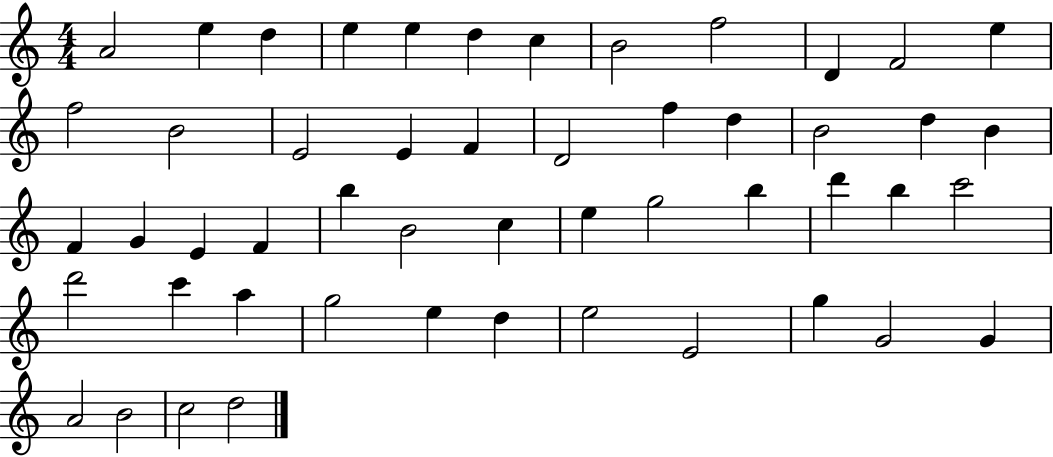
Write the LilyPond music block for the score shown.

{
  \clef treble
  \numericTimeSignature
  \time 4/4
  \key c \major
  a'2 e''4 d''4 | e''4 e''4 d''4 c''4 | b'2 f''2 | d'4 f'2 e''4 | \break f''2 b'2 | e'2 e'4 f'4 | d'2 f''4 d''4 | b'2 d''4 b'4 | \break f'4 g'4 e'4 f'4 | b''4 b'2 c''4 | e''4 g''2 b''4 | d'''4 b''4 c'''2 | \break d'''2 c'''4 a''4 | g''2 e''4 d''4 | e''2 e'2 | g''4 g'2 g'4 | \break a'2 b'2 | c''2 d''2 | \bar "|."
}